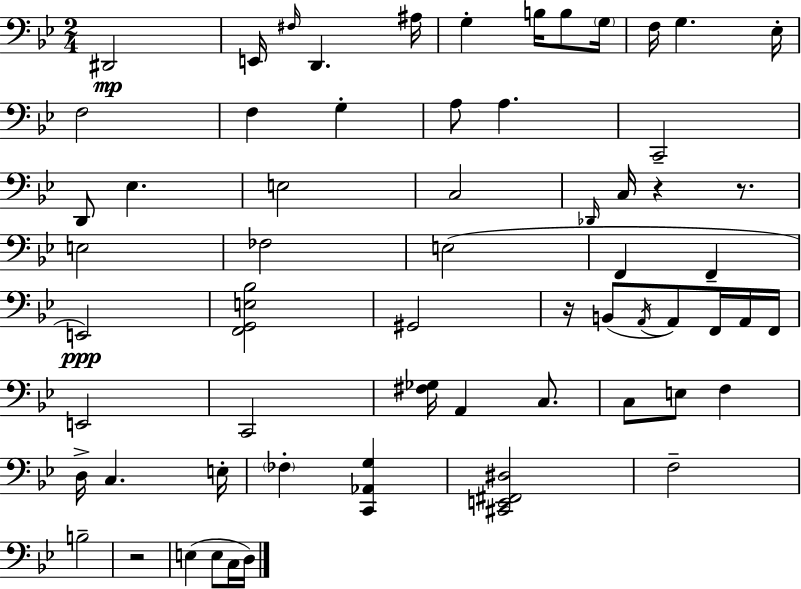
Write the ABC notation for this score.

X:1
T:
M:2/4
L:1/8
K:Gm clef=bass
!mp!^D,,4 | =E,,/2 {^F,/2} D,,3 ^A,/2 | .G,2 =B,/2 =B, G,/2 | F,/2 G,3 .E,/2 |
F,4 | F,2 .G,2 | A, A,3 | !tenuto!C,,4 |
D,, E,3 | =E,4 | C,4 | {_D,,/2} C,/2 z2 z3/2 |
=E,4 | _F,4 | (=E,4 | F,,2 !tenuto!F,,2 |
!ppp!=E,,4) | [F,,G,,=E,B,]4 | ^G,,4 | z/2 (=B,, {/A,,/2} A,,) F,,/2 A,,/2 F,,/2 |
=E,,4 | C,,4 | [^F,_G,]/2 A,,2 C,3/2 | C, =E, F,2 |
!accent!D,/2 C,3 .=E,/2 | ._F,2 [C,,_A,,G,]2 | [^C,,=E,,^F,,^D,]4 | !tenuto!F,4 |
!tenuto!=B,4 | z4 | (=E,2 =E, C,/2 D,/2) |]